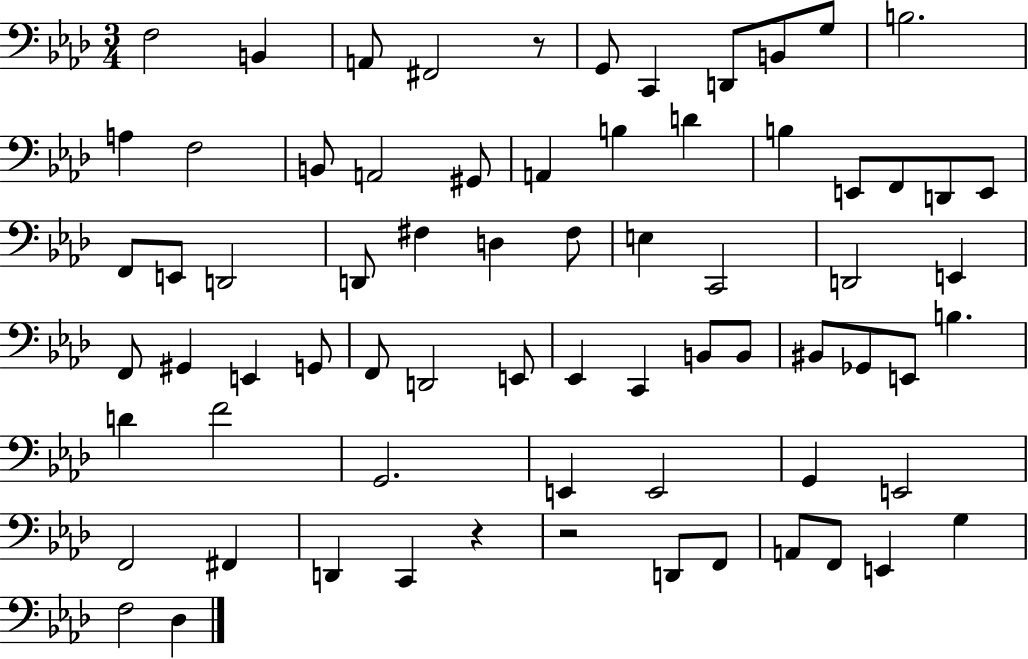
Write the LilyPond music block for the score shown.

{
  \clef bass
  \numericTimeSignature
  \time 3/4
  \key aes \major
  f2 b,4 | a,8 fis,2 r8 | g,8 c,4 d,8 b,8 g8 | b2. | \break a4 f2 | b,8 a,2 gis,8 | a,4 b4 d'4 | b4 e,8 f,8 d,8 e,8 | \break f,8 e,8 d,2 | d,8 fis4 d4 fis8 | e4 c,2 | d,2 e,4 | \break f,8 gis,4 e,4 g,8 | f,8 d,2 e,8 | ees,4 c,4 b,8 b,8 | bis,8 ges,8 e,8 b4. | \break d'4 f'2 | g,2. | e,4 e,2 | g,4 e,2 | \break f,2 fis,4 | d,4 c,4 r4 | r2 d,8 f,8 | a,8 f,8 e,4 g4 | \break f2 des4 | \bar "|."
}